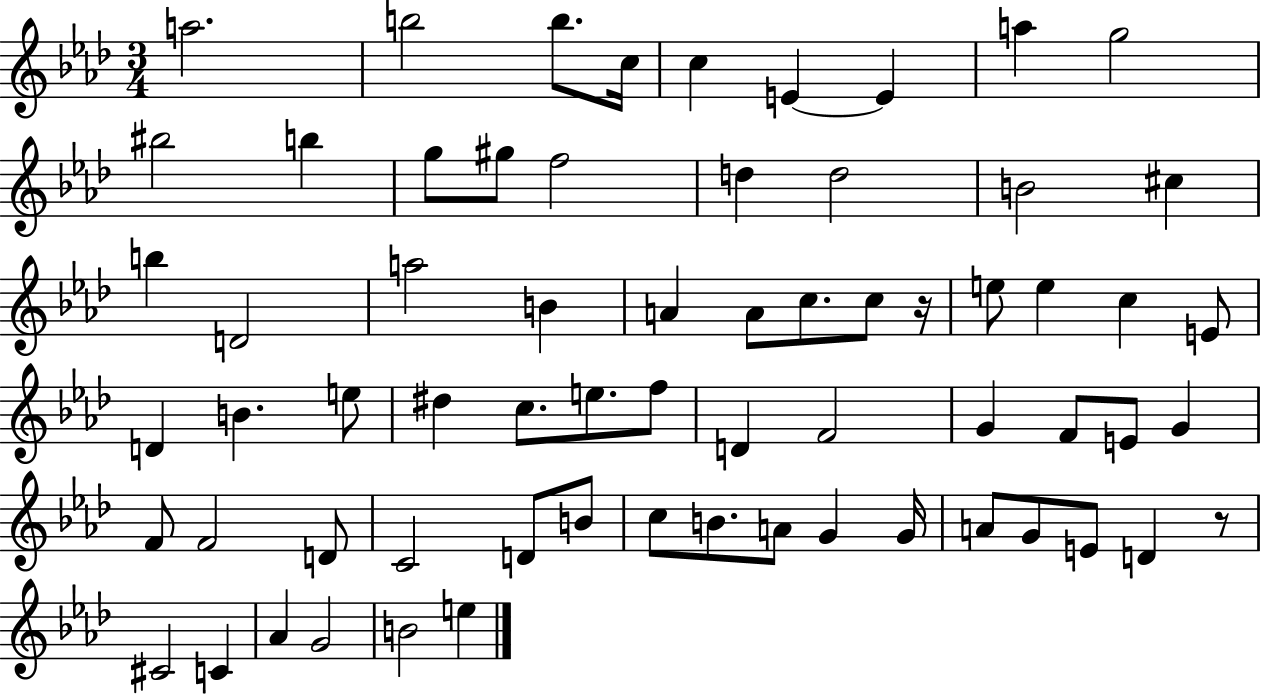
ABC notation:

X:1
T:
M:3/4
L:1/8
K:Ab
=a6 | =b4 =b3/2 c/2 | c2 =E2- =E2 | =a2 g4 |
^b4 =b2 | g ^g f4 | =d2 =d4 | =B4 ^c2 |
=b2 =D4 | =a4 =B2 | =A2 =A c3/2 c z/2 | =e =e2 c2 =E |
=D2 =B3 =e | ^d2 c3/2 =e3/2 f | =D2 F4 | G2 F =E G2 |
F F4 =D | C4 =D =B | c =B3/2 =A G2 G/2 | =A G =E =D2 z |
^C4 =C2 | A2 G4 | =B4 =e2 |]